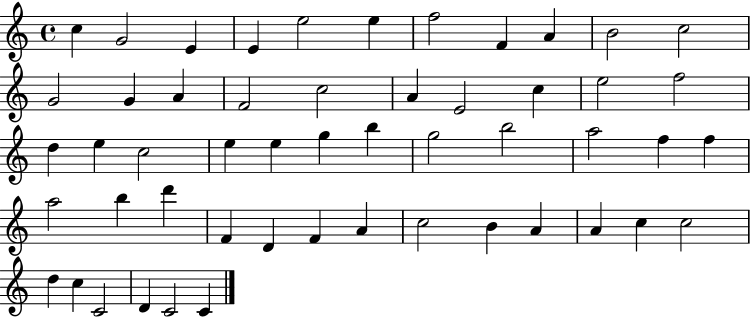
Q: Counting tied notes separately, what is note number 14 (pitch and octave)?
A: A4